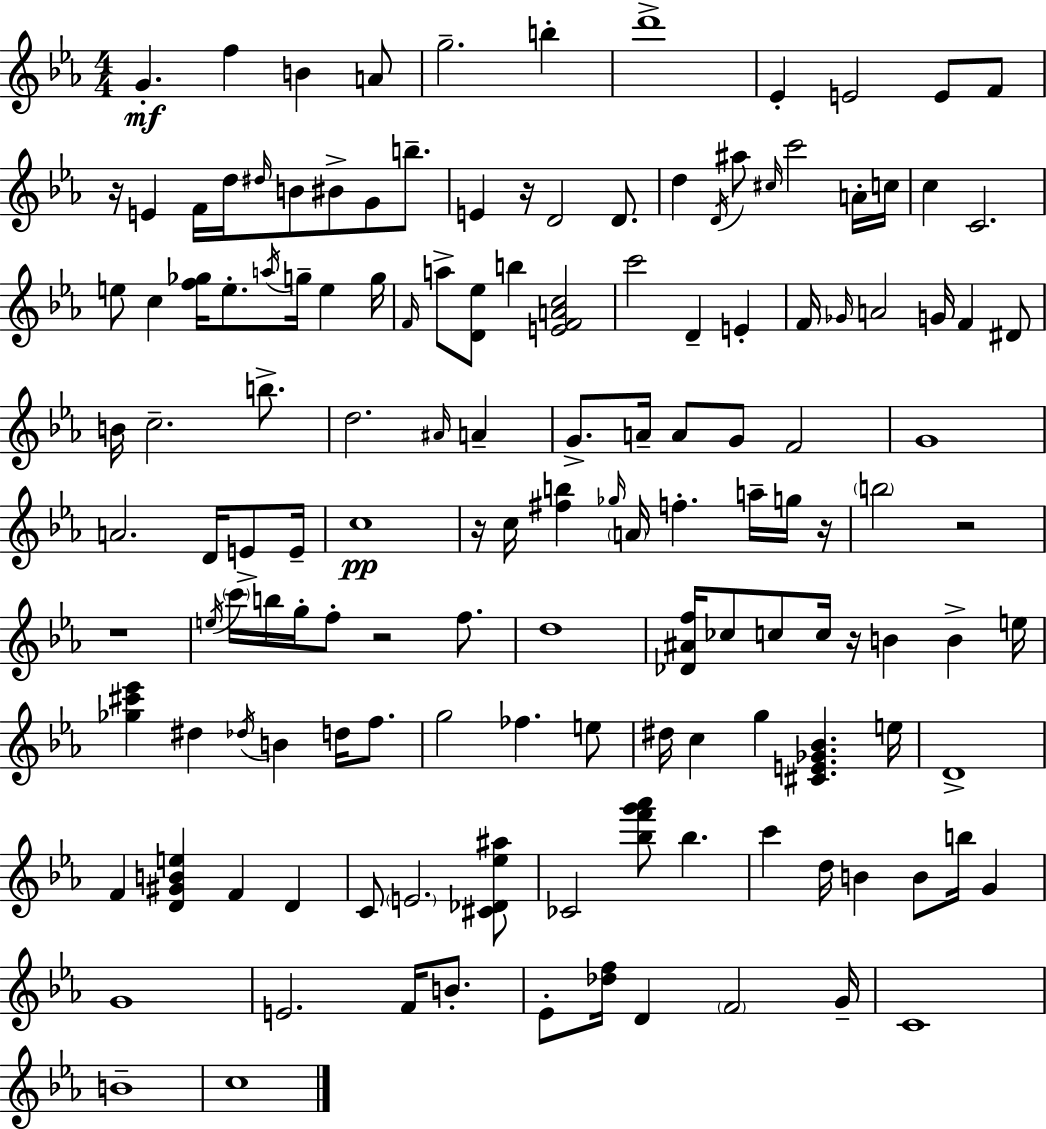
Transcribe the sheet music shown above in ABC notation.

X:1
T:
M:4/4
L:1/8
K:Cm
!mf!.G3 f2 =B2 =A | !tenuto!g6 .=b2 | !accent!d'8 | .E2 =E4 =E F |
z/2 =E2 F/2 d/2 {^d/2} =B !accent!^B G !tenuto!=b3/2 | =E2 z/2 D4 D3/2 | d2 {/D/2} ^a {^c/2} =c'4 .=A/2 =c/2 | c2 C6 |
=e c2 [f_g]/2 .=e3/2 {/=a/2} !tenuto!=g/2 =e2 =g/2 | {F/2} !accent!=a [De] =b2 [=EF=Ac]4 | c'4 !tenuto!D2 .=E2 | F/2 {_G/2} =A4 =G/2 F2 ^D |
=B/2 !tenuto!c6 !accent!=b3/2 | d6 {^A/2} !tenuto!=A2 | !accent!G3/2 !tenuto!=A/2 =A G F4 | G8 |
=A6 D/2 !accent!=E !tenuto!=E/2 | !pp!c8 | z/2 c/2 [^f=b]2 {_g/2} =A/2 .=f3 !tenuto!=a/2 =g/2 z/2 | =b4 z4 |
z8 | {/=e/2} c'/2 =b/2 .g/2 .f z4 f3/2 | d8 | [_D^Af]/2 _c =c =c/2 z/2 =B2 !accent!=B2 =e/2 |
[_g^c'e']2 ^d2 {/_d/2} =B2 =d/2 f3/2 | g4 _f3 =e | ^d/2 c2 g2 [^C=E_GB]3 =e/2 | !accent!D8 |
F2 [D^G=B=e]2 F2 D2 | C =E6 [^C_D_e^a] | _C4 [bf'g'a'] b3 | c'2 d/2 =B2 =B =b/2 G2 |
G8 | =E6 F/2 .=B3/2 | .E [_df]/2 =D2 F4 !tenuto!G/2 | C8 |
!tenuto!=B8 | c8 |]